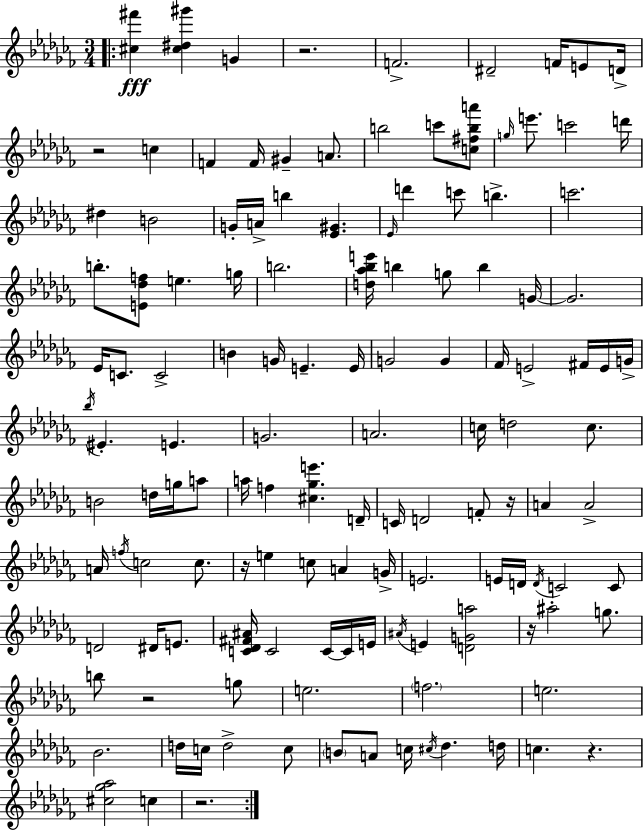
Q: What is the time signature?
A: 3/4